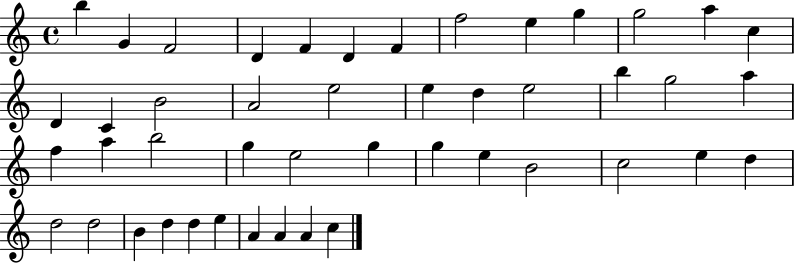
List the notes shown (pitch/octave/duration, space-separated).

B5/q G4/q F4/h D4/q F4/q D4/q F4/q F5/h E5/q G5/q G5/h A5/q C5/q D4/q C4/q B4/h A4/h E5/h E5/q D5/q E5/h B5/q G5/h A5/q F5/q A5/q B5/h G5/q E5/h G5/q G5/q E5/q B4/h C5/h E5/q D5/q D5/h D5/h B4/q D5/q D5/q E5/q A4/q A4/q A4/q C5/q